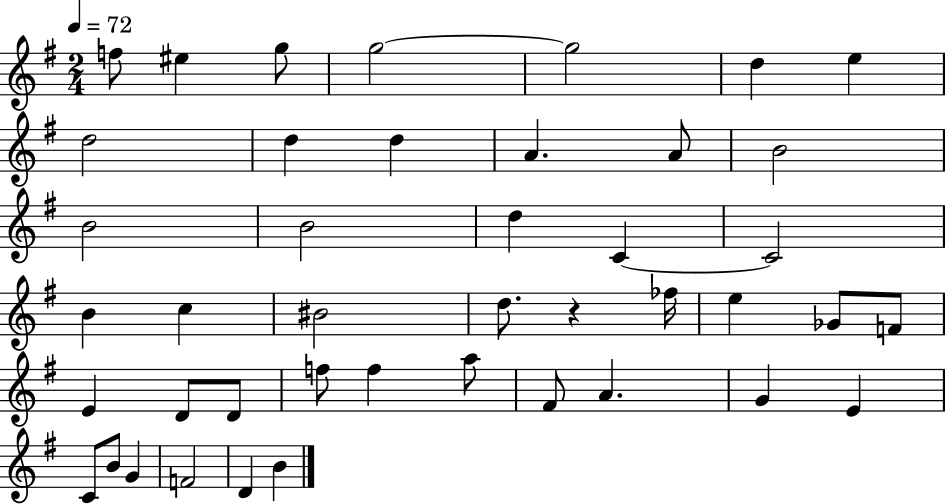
F5/e E#5/q G5/e G5/h G5/h D5/q E5/q D5/h D5/q D5/q A4/q. A4/e B4/h B4/h B4/h D5/q C4/q C4/h B4/q C5/q B#4/h D5/e. R/q Fb5/s E5/q Gb4/e F4/e E4/q D4/e D4/e F5/e F5/q A5/e F#4/e A4/q. G4/q E4/q C4/e B4/e G4/q F4/h D4/q B4/q